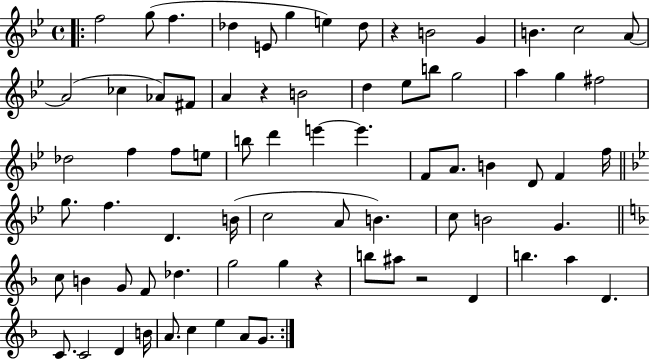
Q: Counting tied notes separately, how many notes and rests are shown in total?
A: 76